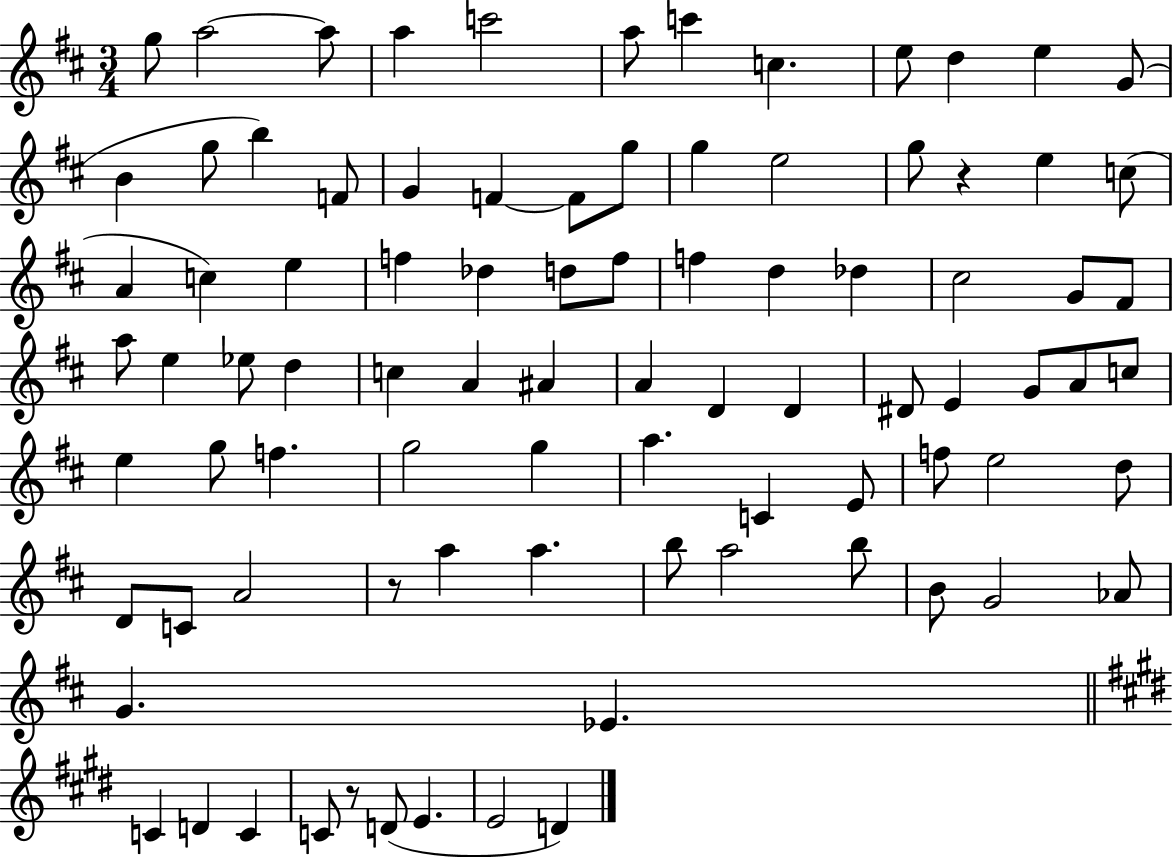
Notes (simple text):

G5/e A5/h A5/e A5/q C6/h A5/e C6/q C5/q. E5/e D5/q E5/q G4/e B4/q G5/e B5/q F4/e G4/q F4/q F4/e G5/e G5/q E5/h G5/e R/q E5/q C5/e A4/q C5/q E5/q F5/q Db5/q D5/e F5/e F5/q D5/q Db5/q C#5/h G4/e F#4/e A5/e E5/q Eb5/e D5/q C5/q A4/q A#4/q A4/q D4/q D4/q D#4/e E4/q G4/e A4/e C5/e E5/q G5/e F5/q. G5/h G5/q A5/q. C4/q E4/e F5/e E5/h D5/e D4/e C4/e A4/h R/e A5/q A5/q. B5/e A5/h B5/e B4/e G4/h Ab4/e G4/q. Eb4/q. C4/q D4/q C4/q C4/e R/e D4/e E4/q. E4/h D4/q